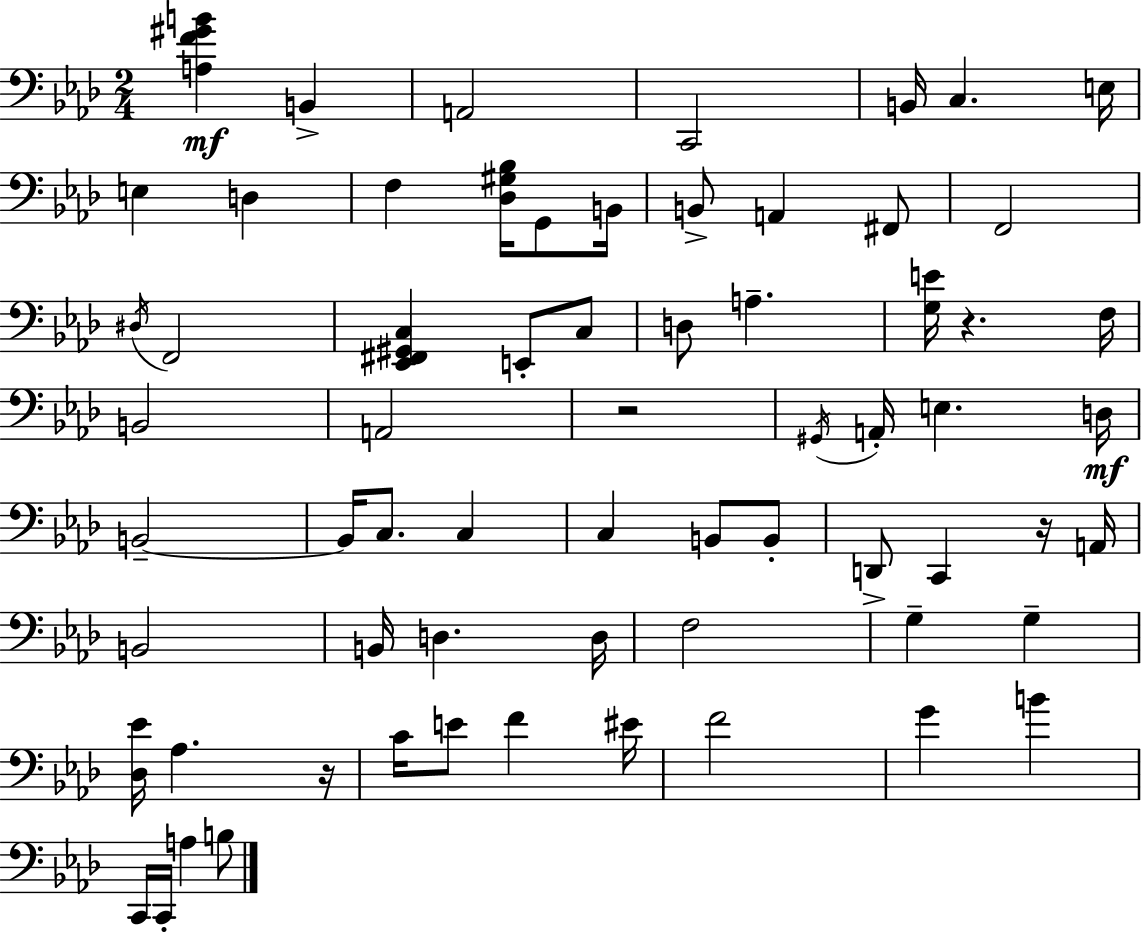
X:1
T:
M:2/4
L:1/8
K:Fm clef=bass
!mf![=A,F^G=B]2 !accent!=B,,2 | =A,,4 | C,,4 | =B,,/2 C,3 =E,/2 |
=E,2 =D,2 | F,2 [D,^G,B,]/2 =G,, =B,,/2 | !accent!=B,, =A,,2 ^F,, | F,,4 |
{/^D,/2} F,,4 | [E,,^F,,^G,,C,]2 .=E,, C, | =D, !tenuto!=A,3 | [G,=E]/2 z3 F,/2 |
=B,,4 | =A,,4 | z4 | {/^G,,/2} .=A,,/2 =E,3 !mf!=D,/2 |
!tenuto!=B,,4- | =B,,/2 C,3/2 C,2 | C,2 =B,, .=B,, | !accent!=D,, C,,2 z/2 =A,,/2 |
=B,,4 | =B,,/2 =D,3 =D,/2 | F,4 | !tenuto!G,2 !tenuto!G,2 |
[D,E]/2 A,3 z/2 | C/2 =E F2 ^E/2 | F4 | G2 =B2 |
C,,/2 .C,,/2 =A,2 =B, |]